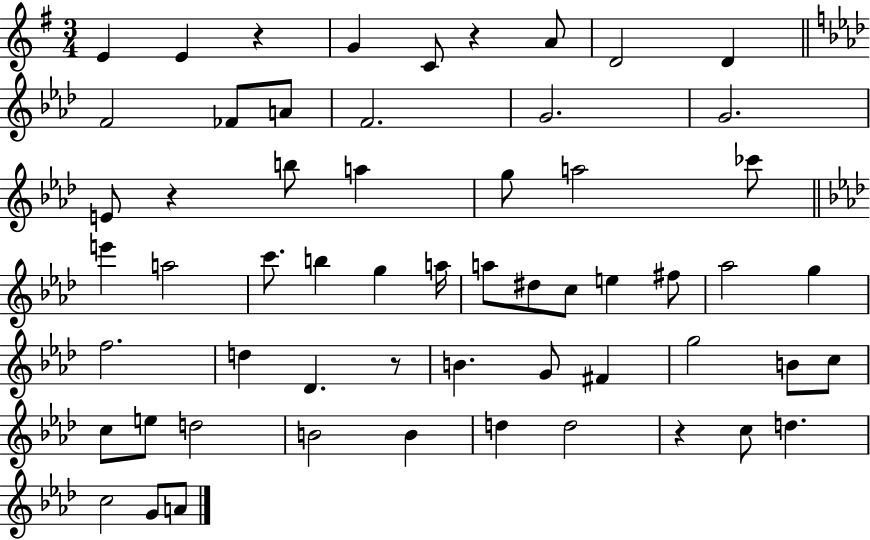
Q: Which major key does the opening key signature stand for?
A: G major